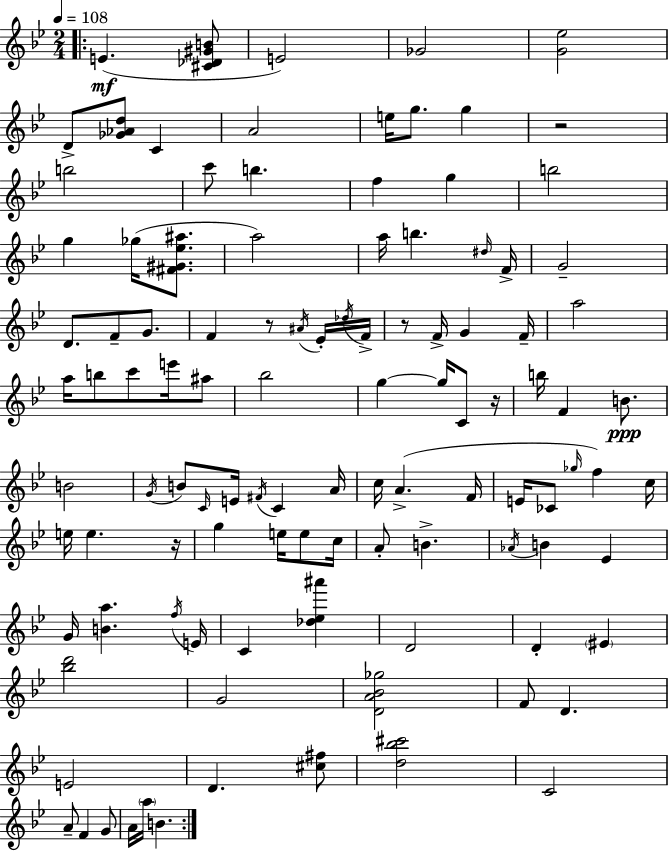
X:1
T:
M:2/4
L:1/8
Q:1/4=108
K:Gm
|: (!mf!=E3 [^C_D^G=B] | =E4) | _G4 | [Ge]4 |
!accent!D [_G_Ad] C2 | A4 | =e/2 g3/2 g2 | z4 |
=b4 | c' =b3 | f2 g2 | =b4 |
g2 (_g/2 [^F^Ge^a]3/2 | a4) | a/2 =b3 {^d/2} !accent!F/2 | !tenuto!G4 |
D3/2 !tenuto!F G3/2 | F2 z {/^A/2} .E/2 {/_d/2} !accent!F/2 | z !accent!F/2 G2 !tenuto!F/2 | a4 |
a/2 =b c' =e'/2 ^a | b4 | g2- g/2 C z/2 | =b/2 F2 !ppp!=B3/2 |
=B4 | {/G/2} =B {C/2} =E/2 {/^F/2} C2 A/2 | c/2 (!accent!A3 F/2 | =E/2 _C {_g/2} f2) =c/2 |
=e/2 =e3 z/2 | g2 =e/2 =e c/2 | .A !accent!=B3 | {/_A/2} =B2 E2 |
G/2 [=Ba]3 {/f/2} =E/2 | C2 [_de^a']2 | D4 | .D2 ^E2 |
[bd']4 | G4 | [DAB_g]4 | F D3 |
=E4 | D3 [^c^f] | [db^c']4 | C4 |
!tenuto!A F2 G | A/2 a/2 =B3 :|